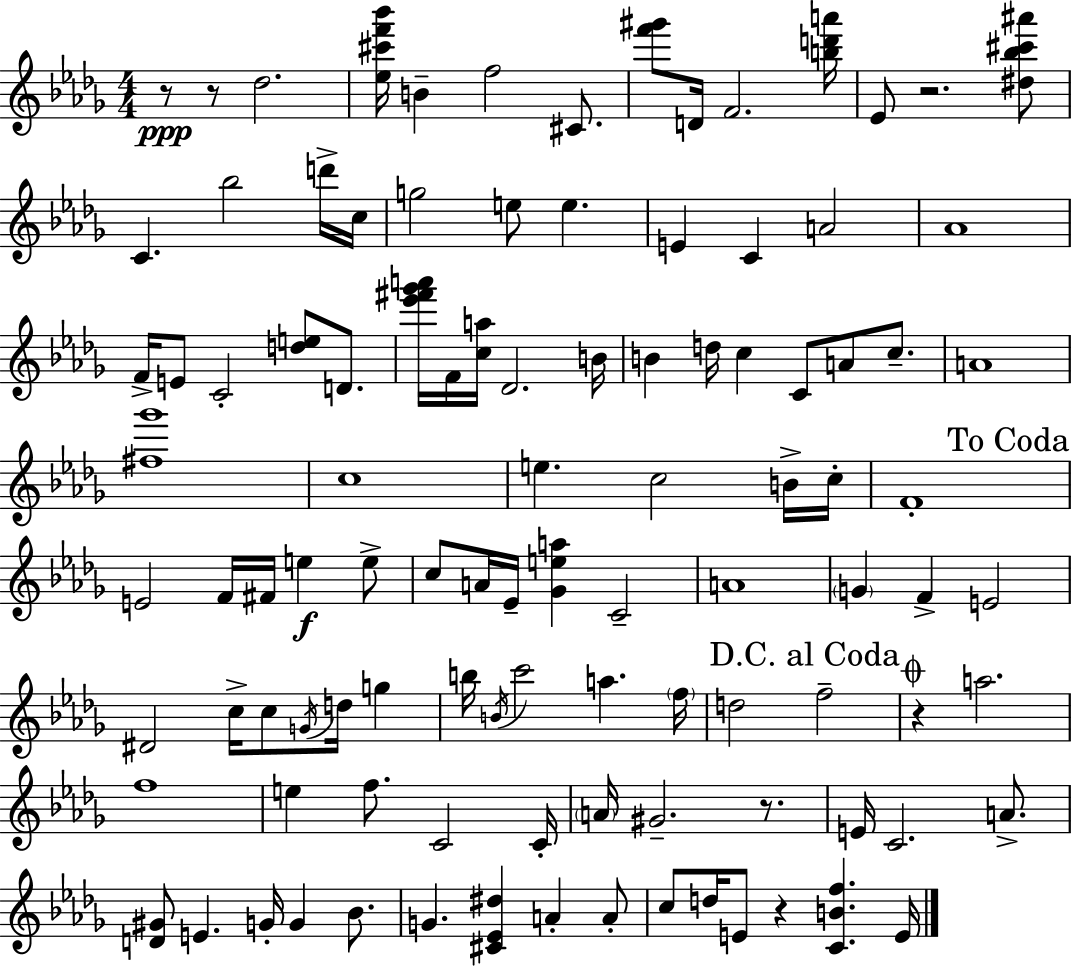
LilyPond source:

{
  \clef treble
  \numericTimeSignature
  \time 4/4
  \key bes \minor
  r8\ppp r8 des''2. | <ees'' cis''' f''' bes'''>16 b'4-- f''2 cis'8. | <f''' gis'''>8 d'16 f'2. <b'' d''' a'''>16 | ees'8 r2. <dis'' bes'' cis''' ais'''>8 | \break c'4. bes''2 d'''16-> c''16 | g''2 e''8 e''4. | e'4 c'4 a'2 | aes'1 | \break f'16-> e'8 c'2-. <d'' e''>8 d'8. | <ees''' fis''' ges''' a'''>16 f'16 <c'' a''>16 des'2. b'16 | b'4 d''16 c''4 c'8 a'8 c''8.-- | a'1 | \break <fis'' ges'''>1 | c''1 | e''4. c''2 b'16-> c''16-. | f'1-. | \break \once \override Score.RehearsalMark.break-visibility = #begin-of-line-invisible \once \override Score.RehearsalMark.self-alignment-X = #RIGHT \mark "To Coda" e'2 f'16 fis'16 e''4\f e''8-> | c''8 a'16 ees'16-- <ges' e'' a''>4 c'2-- | a'1 | \parenthesize g'4 f'4-> e'2 | \break dis'2 c''16-> c''8 \acciaccatura { g'16 } d''16 g''4 | b''16 \acciaccatura { b'16 } c'''2 a''4. \parenthesize f''16 | d''2 f''2-- | \once \override Score.RehearsalMark.break-visibility = #begin-of-line-invisible \once \override Score.RehearsalMark.self-alignment-X = #RIGHT \mark "D.C. al Coda" <>^\markup { \musicglyph "scripts.coda" } r4 a''2. | \break f''1 | e''4 f''8. c'2 c'16-. | \parenthesize a'16 gis'2.-- r8. | e'16 c'2. a'8.-> | \break <d' gis'>8 e'4. g'16-. g'4 bes'8. | g'4. <cis' ees' dis''>4 a'4-. a'8-. | c''8 d''16 e'8 r4 <c' b' f''>4. e'16 | \bar "|."
}